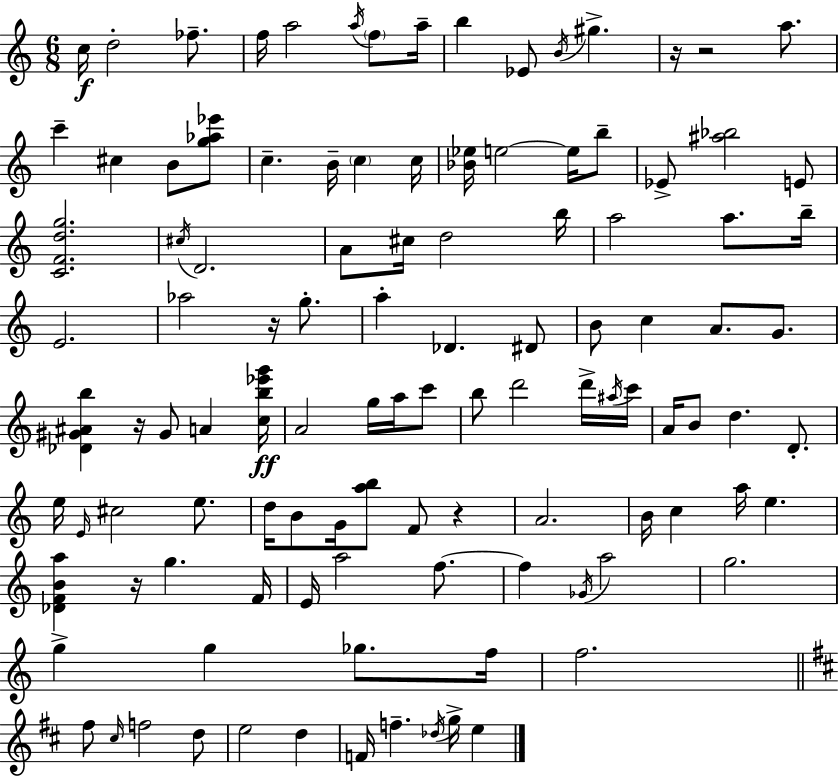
{
  \clef treble
  \numericTimeSignature
  \time 6/8
  \key c \major
  c''16\f d''2-. fes''8.-- | f''16 a''2 \acciaccatura { a''16 } \parenthesize f''8 a''16-- | b''4 ees'8 \acciaccatura { b'16 } gis''4.-> | r16 r2 a''8. | \break c'''4-- cis''4 b'8 <g'' aes'' ees'''>8 | c''4.-- b'16-- \parenthesize c''4 c''16 | <bes' ees''>16 e''2~ e''16 b''8-- | ees'8-> <ais'' bes''>2 e'8 | \break <c' f' d'' g''>2. | \acciaccatura { cis''16 } d'2. | a'8 cis''16 d''2 b''16 | a''2 a''8. b''16-- | \break e'2. | aes''2 r16 g''8.-. | a''4-. des'4. dis'8 | b'8 c''4 a'8. g'8. | \break <des' gis' ais' b''>4 r16 gis'8 a'4 <c'' b'' ees''' g'''>16\ff | a'2 g''16 a''16 c'''8 | b''8 d'''2 d'''16-> \acciaccatura { ais''16 } c'''16 | a'16 b'8 d''4. d'8.-. | \break e''16 \grace { e'16 } cis''2 e''8. | d''16 b'8 g'16 <a'' b''>8 f'8 r4 | a'2. | b'16 c''4 a''16 e''4. | \break <des' f' b' a''>4 r16 g''4. f'16 | e'16 a''2 f''8.~ | f''4 \acciaccatura { ges'16 } a''2 | g''2. | \break g''4-> g''4 ges''8. f''16 | f''2. | \bar "||" \break \key b \minor fis''8 \grace { cis''16 } f''2 d''8 | e''2 d''4 | f'16 f''4.-- \acciaccatura { des''16 } g''16-> e''4 | \bar "|."
}